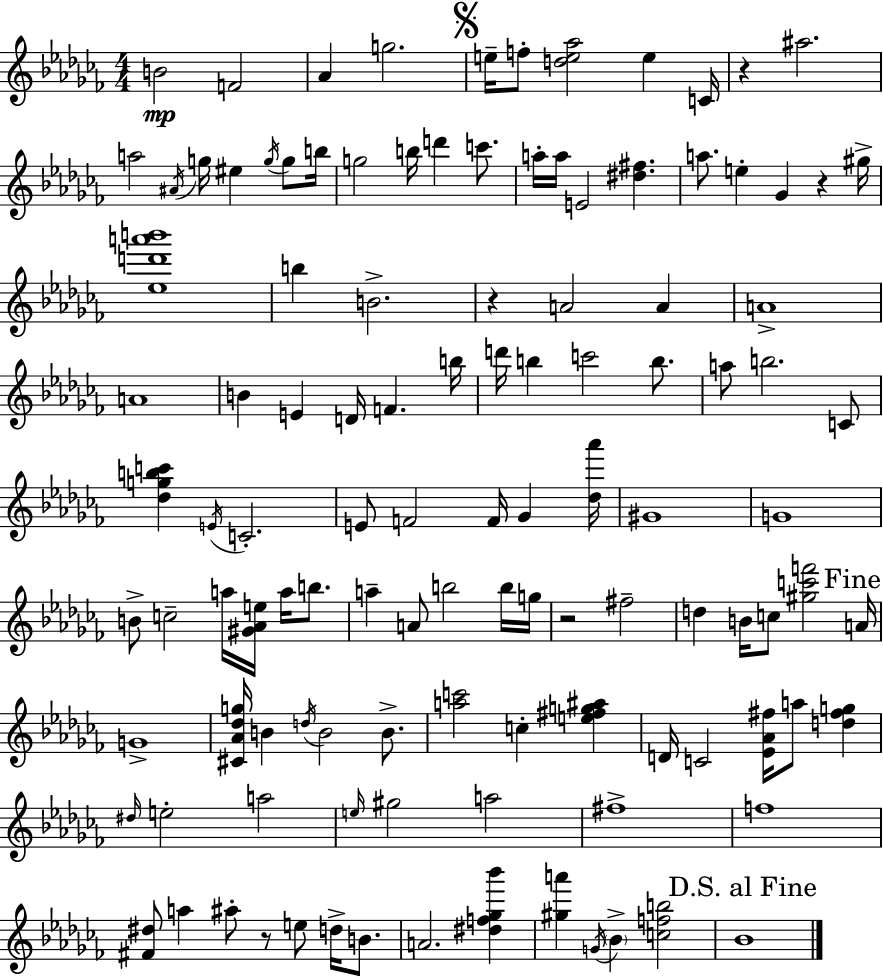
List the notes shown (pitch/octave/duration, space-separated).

B4/h F4/h Ab4/q G5/h. E5/s F5/e [D5,E5,Ab5]/h E5/q C4/s R/q A#5/h. A5/h {A#4/s} G5/s E#5/q {G5/s} G5/e B5/s G5/h B5/s D6/q C6/e. A5/s A5/s E4/h [D#5,F#5]/q. A5/e. E5/q Gb4/q R/q G#5/s [Eb5,D6,A6,B6]/w B5/q B4/h. R/q A4/h A4/q A4/w A4/w B4/q E4/q D4/s F4/q. B5/s D6/s B5/q C6/h B5/e. A5/e B5/h. C4/e [Db5,G5,B5,C6]/q {E4/s} C4/h. E4/e F4/h F4/s Gb4/q [Db5,Ab6]/s G#4/w G4/w B4/e C5/h A5/s [G#4,Ab4,E5]/s A5/s B5/e. A5/q A4/e B5/h B5/s G5/s R/h F#5/h D5/q B4/s C5/e [G#5,C6,F6]/h A4/s G4/w [C#4,Ab4,Db5,G5]/s B4/q {D5/s} B4/h B4/e. [A5,C6]/h C5/q [E5,F#5,G5,A#5]/q D4/s C4/h [Eb4,Ab4,F#5]/s A5/e [D5,F#5,G5]/q {D#5/s} E5/h A5/h {E5/s} G#5/h A5/h F#5/w F5/w [F#4,D#5]/e A5/q A#5/e R/e E5/e D5/s B4/e. A4/h. [D#5,F5,Gb5,Bb6]/q [G#5,A6]/q {G4/s} Bb4/q [C5,F5,B5]/h Bb4/w